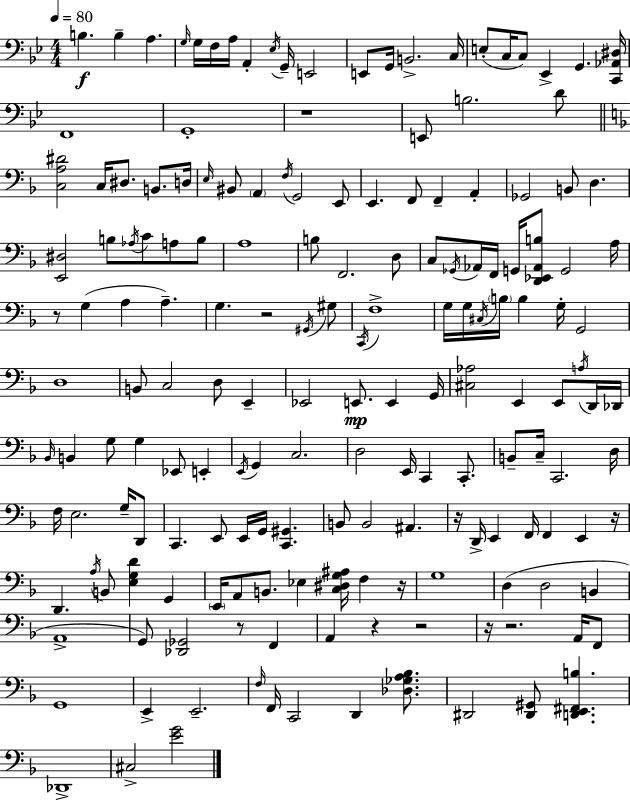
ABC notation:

X:1
T:
M:4/4
L:1/8
Q:1/4=80
K:Bb clef=bass
!f!=B,3 !tenuto!=B,2 A,3 | {G,/2} G,/2 F,/2 A,/2 .A,,2 {/E,/2} !tenuto!G,,/2 =E,,4 | =E,, G,,/2 !accent!=B,,6 C,/2 | (.=E, C,/2 C,) !accent!_E,,2 G,,3 [C,,_A,,^D,]/2 |
F,,8 | .G,,8 | z8 | =E,, =B,6 D ||
K:F clef=bass
[C,A,^D]4 C,/2 ^D,3/2 =B,,3/2 =D,/2 | {E,/2} ^B,, A,,2 {/F,/2} G,,4 E,, | E,,3 F,, !tenuto!F,,2 .A,,2 | _G,,4 =B,, D,3 |
[E,,^D,]4 =B, {/_A,/2} C =A, =B, | A,8 | =B, F,,6 D, | C, {/_G,,/2} _A,,/2 F,,/2 =G,,/2 [D,,_E,,_A,,=B,] =G,,4 =A,/2 |
z (G,2 A,2 !tenuto!A,3) | G,3 z4 {/^G,,/2} ^G, | {/C,,/2} !accent!F,8 | G,/2 G,/2 {/^C,/2} =B,/2 =B,2 .G,/2 G,,4 |
D,8 | =B,, C,4 D, !tenuto!E,,2 | _E,,4 !mp!=E,,3/2 =E,,2 G,,/2 | [^C,_A,]4 E,,2 E,, {/=A,/2} D,,/2 _D,,/2 |
{B,,/2} =B,,2 G, G,2 _E,, .=E,,2 | {/E,,/2} G,,2 C,6 | D,4 E,,/2 C,,2 .C,,3/2 | !tenuto!=B,, !tenuto!C,/2 C,,6 D,/2 |
F,/2 E,6 !tenuto!G,/2 D,, | C,,3 E,, E,,/2 G,,/2 [C,,^G,,]3 | =B,, =B,,4 ^A,,3 | z/2 !accent!D,,/2 E,,2 F,,/2 F,,2 E,,2 z/2 |
D,,3 {/A,/2} =B,, [E,G,D]2 G,,2 | E,,/2 A,, =B,,3/2 _E,2 [C,^D,G,^A,]/2 F,2 z/2 | G,8 | (D,2 D,4 =B,,2 |
!accent!A,,8 | G,,) [_D,,_G,,]4 z F,,2 | A,,2 z2 z4 | z/2 z6 A,,/2 F,, |
G,,8 | !accent!E,,2 !tenuto!E,,6 | {F,/2} F,,/2 C,,4 D,,2 [_D,_G,A,B,]3/2 | ^D,,4 [^D,,^G,,] [=D,,E,,^F,,=B,]3 |
!accent!_D,,8 | !accent!^C,4 [EG]4 |]